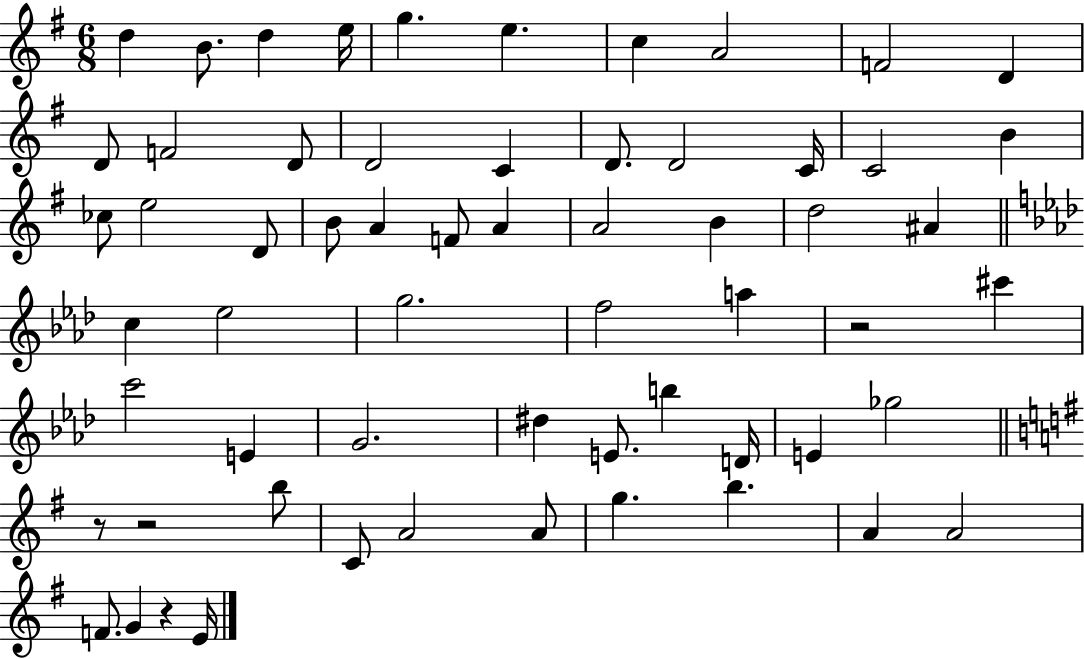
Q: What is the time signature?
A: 6/8